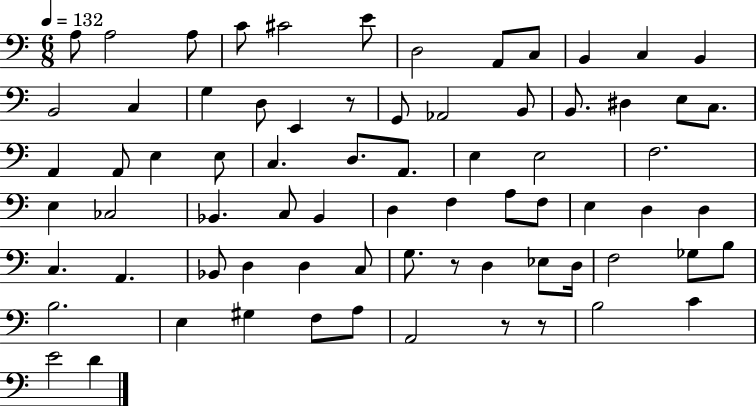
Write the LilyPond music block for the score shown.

{
  \clef bass
  \numericTimeSignature
  \time 6/8
  \key c \major
  \tempo 4 = 132
  a8 a2 a8 | c'8 cis'2 e'8 | d2 a,8 c8 | b,4 c4 b,4 | \break b,2 c4 | g4 d8 e,4 r8 | g,8 aes,2 b,8 | b,8. dis4 e8 c8. | \break a,4 a,8 e4 e8 | c4. d8. a,8. | e4 e2 | f2. | \break e4 ces2 | bes,4. c8 bes,4 | d4 f4 a8 f8 | e4 d4 d4 | \break c4. a,4. | bes,8 d4 d4 c8 | g8. r8 d4 ees8 d16 | f2 ges8 b8 | \break b2. | e4 gis4 f8 a8 | a,2 r8 r8 | b2 c'4 | \break e'2 d'4 | \bar "|."
}